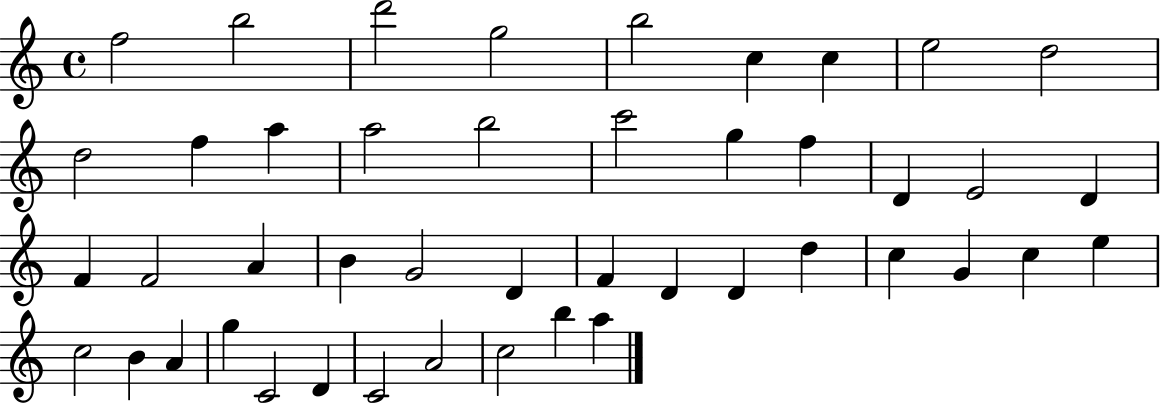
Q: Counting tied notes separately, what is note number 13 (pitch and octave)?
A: A5